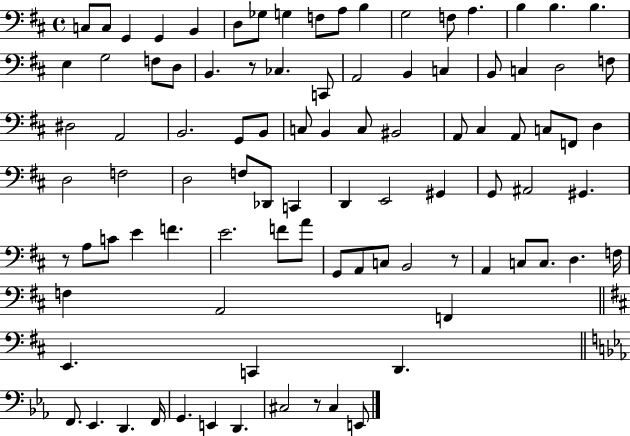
X:1
T:
M:C
L:1/8
K:D clef=bass
=C, =C, G,,2 G,,2 B,,2 | D, _G, =G,2 =F, A, B,2 | G,4 =F, A,3 | B,2 B,3 B,3 |
E,2 G,4 =F, D, | B,,3 z _C,3 =C,, | A,,4 B,,2 =C,2 | B,, =C,2 D,4 =F, |
^D,4 A,,4 | B,,6 G,, B,, | =C, B,,2 =C, ^B,,4 | A,, C,2 A,, =C, =F,, D,2 |
D,4 =F,4 | D,4 =F, _D,, =C,,2 | D,,2 E,,4 ^G,,2 | G,, ^A,,4 ^G,,3 |
z A, =C E2 =F3 | E6 =F A | G,, A,, =C, B,,4 z | A,,2 =C, =C,3/2 D,3 =F,/2 |
=F,2 A,,4 =F,,2 ||
K:D clef=bass
E,,3 =C,,2 D,,3 ||
K:Cm clef=bass
F,,3/2 E,,3 D,,3 F,,/2 | G,,3 =E,,2 D,,3 | ^C,4 z ^C,2 =E,, |]